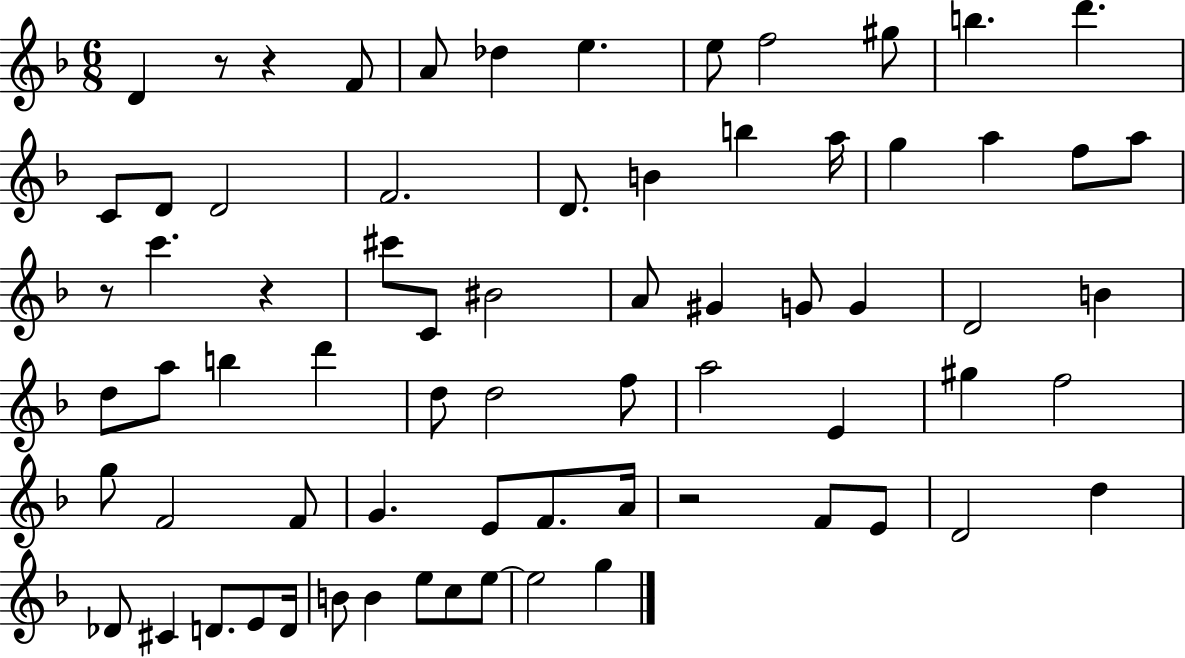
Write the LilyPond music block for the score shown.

{
  \clef treble
  \numericTimeSignature
  \time 6/8
  \key f \major
  d'4 r8 r4 f'8 | a'8 des''4 e''4. | e''8 f''2 gis''8 | b''4. d'''4. | \break c'8 d'8 d'2 | f'2. | d'8. b'4 b''4 a''16 | g''4 a''4 f''8 a''8 | \break r8 c'''4. r4 | cis'''8 c'8 bis'2 | a'8 gis'4 g'8 g'4 | d'2 b'4 | \break d''8 a''8 b''4 d'''4 | d''8 d''2 f''8 | a''2 e'4 | gis''4 f''2 | \break g''8 f'2 f'8 | g'4. e'8 f'8. a'16 | r2 f'8 e'8 | d'2 d''4 | \break des'8 cis'4 d'8. e'8 d'16 | b'8 b'4 e''8 c''8 e''8~ | e''2 g''4 | \bar "|."
}